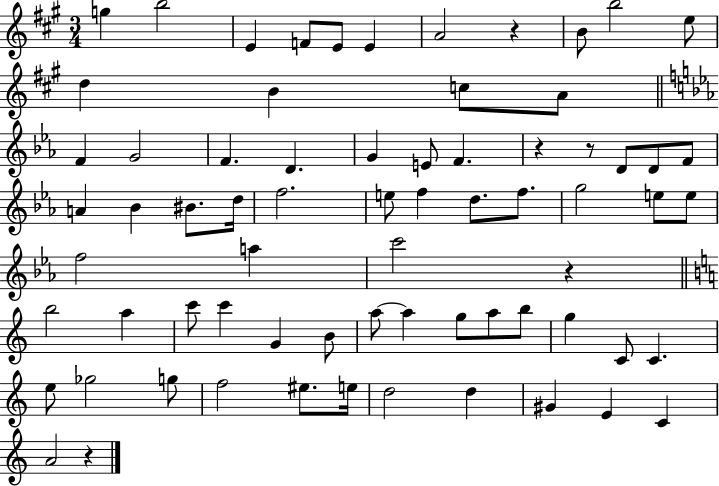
G5/q B5/h E4/q F4/e E4/e E4/q A4/h R/q B4/e B5/h E5/e D5/q B4/q C5/e A4/e F4/q G4/h F4/q. D4/q. G4/q E4/e F4/q. R/q R/e D4/e D4/e F4/e A4/q Bb4/q B#4/e. D5/s F5/h. E5/e F5/q D5/e. F5/e. G5/h E5/e E5/e F5/h A5/q C6/h R/q B5/h A5/q C6/e C6/q G4/q B4/e A5/e A5/q G5/e A5/e B5/e G5/q C4/e C4/q. E5/e Gb5/h G5/e F5/h E#5/e. E5/s D5/h D5/q G#4/q E4/q C4/q A4/h R/q